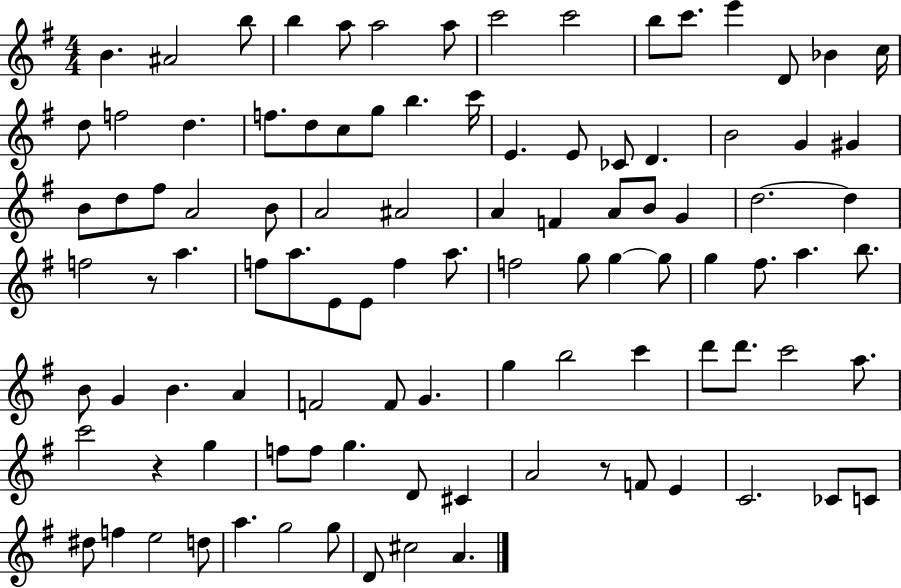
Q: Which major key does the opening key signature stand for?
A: G major